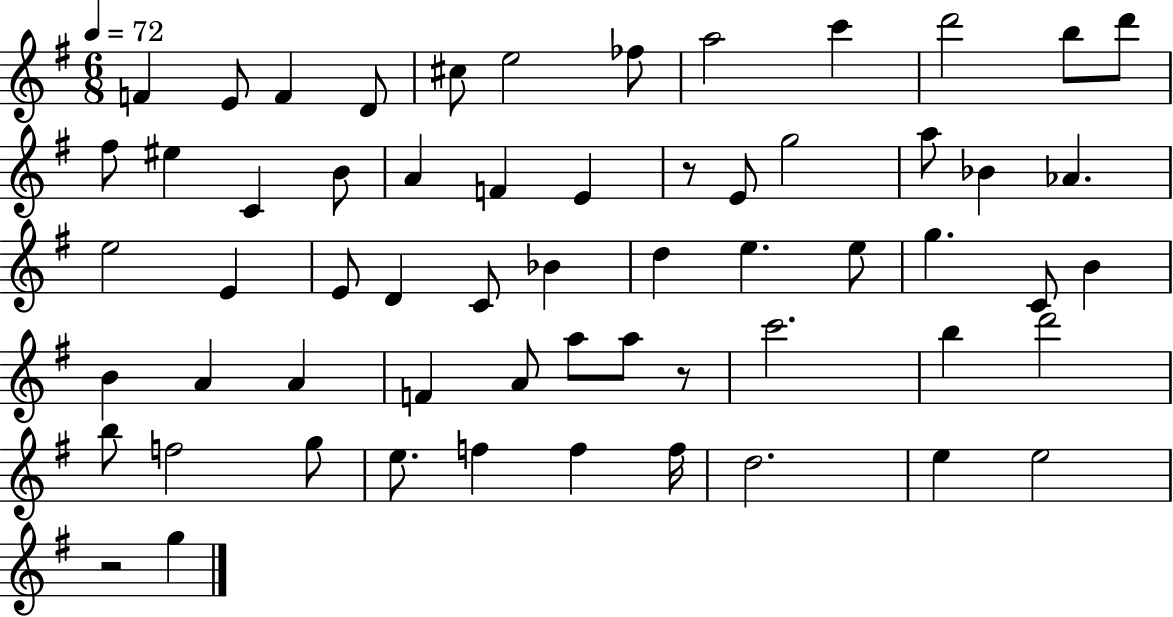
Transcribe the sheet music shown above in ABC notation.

X:1
T:
M:6/8
L:1/8
Q:1/4=72
K:G
=F2 E =F2 D | ^c e4 _f | a4 c'2 | d'4 b d' |
f ^e2 C2 B | A2 =F2 E2 | z E g4 | a _B2 _A3 |
e4 E2 | E D2 C _B2 | d2 e3 e | g3 C B2 |
B2 A2 A2 | =F2 A a a z | c'6 | b2 d'4 |
b =f4 g | e3/2 =f2 =f2 =f/2 | d6 | e2 e4 |
z4 g2 |]